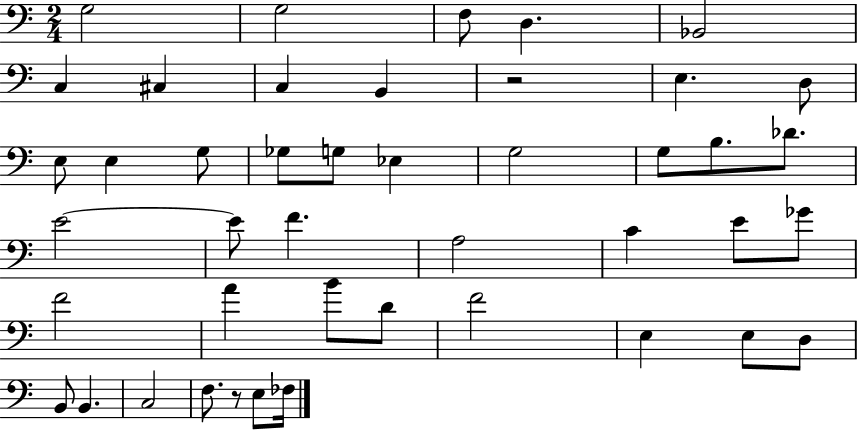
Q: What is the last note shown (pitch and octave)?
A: Fb3